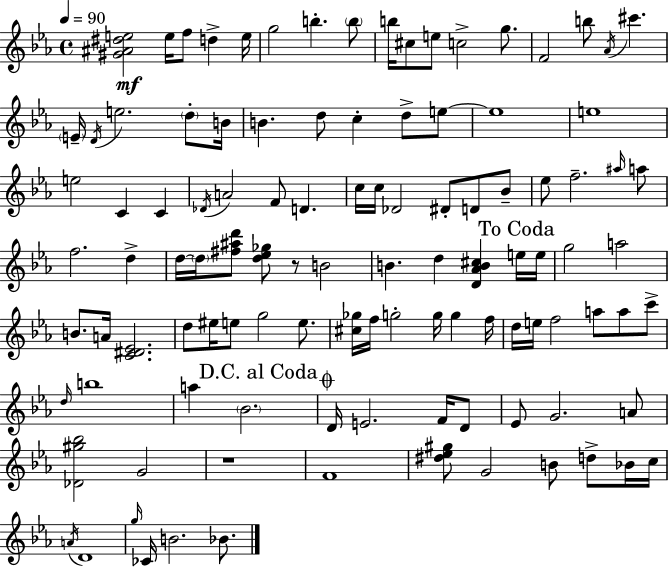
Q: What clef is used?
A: treble